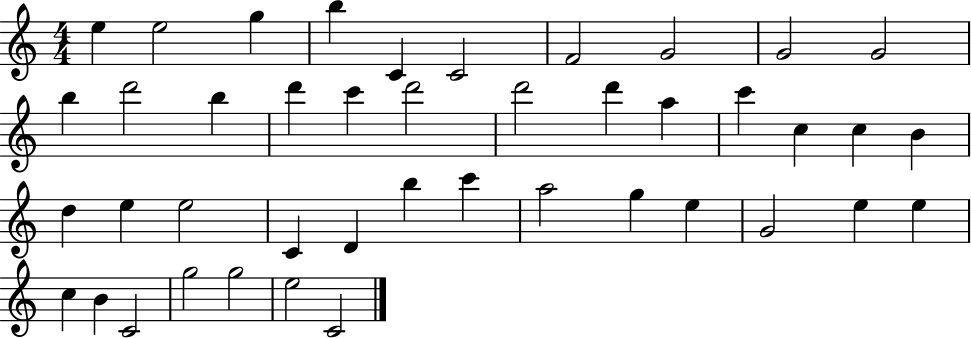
{
  \clef treble
  \numericTimeSignature
  \time 4/4
  \key c \major
  e''4 e''2 g''4 | b''4 c'4 c'2 | f'2 g'2 | g'2 g'2 | \break b''4 d'''2 b''4 | d'''4 c'''4 d'''2 | d'''2 d'''4 a''4 | c'''4 c''4 c''4 b'4 | \break d''4 e''4 e''2 | c'4 d'4 b''4 c'''4 | a''2 g''4 e''4 | g'2 e''4 e''4 | \break c''4 b'4 c'2 | g''2 g''2 | e''2 c'2 | \bar "|."
}